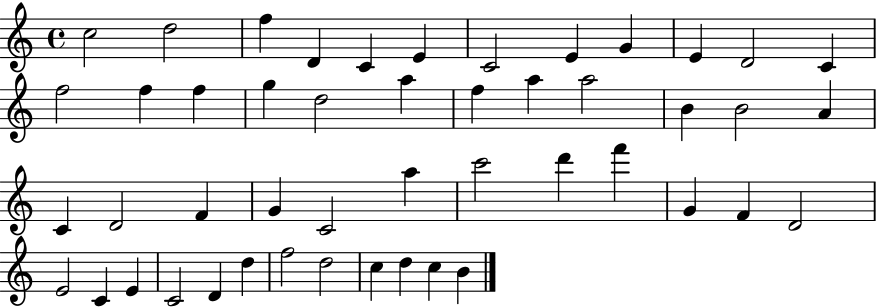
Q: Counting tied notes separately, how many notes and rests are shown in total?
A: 48